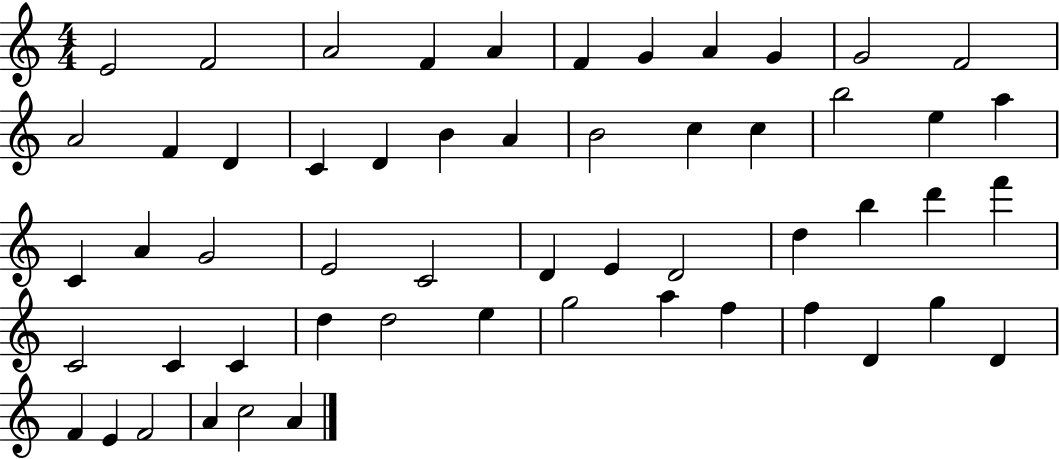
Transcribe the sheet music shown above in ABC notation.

X:1
T:
M:4/4
L:1/8
K:C
E4 F4 | A4 F2 A2 | F2 G2 A2 G2 | G4 F4 |
A4 F2 D2 | C2 D2 B2 A2 | B4 c2 c2 | b4 e2 a2 |
C2 A2 G4 | E4 C4 | D2 E2 D4 | d2 b2 d'2 f'2 |
C4 C2 C2 | d2 d4 e2 | g4 a2 f2 | f2 D2 g2 D2 |
F2 E2 F4 | A2 c4 A2 |]